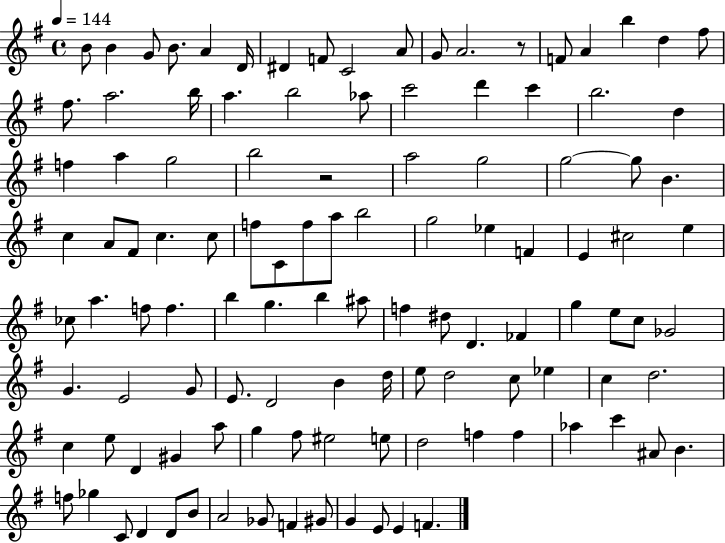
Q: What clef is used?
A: treble